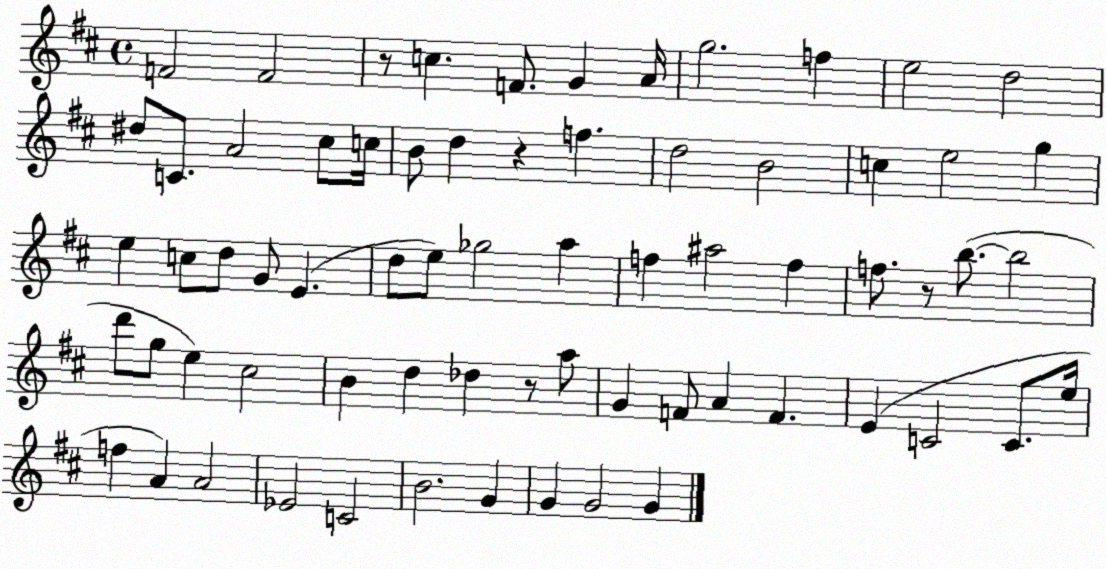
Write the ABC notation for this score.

X:1
T:
M:C
L:1/8
K:D
=F4 =F4 | z =c3 =F3/2 G2 A/2 | g6 =f2 | e4 d4 |
^d =C3/2 A4 ^c =c/2 | B d2 z2 =f3 | d4 B4 | =c2 e4 g2 |
e2 =c d G (E3 | d e) _g4 a2 | =f2 ^a4 =f2 | =f3/2 z (b3/2- b4 |
d' g e2) c4 | B2 d2 _d2 z a | G2 =F A2 =F3 | (E2 =C4 =C3/2 e/2 |
=f2 A2) A4 | _E4 =C4 | B6 G2 | G2 G4 G2 |]